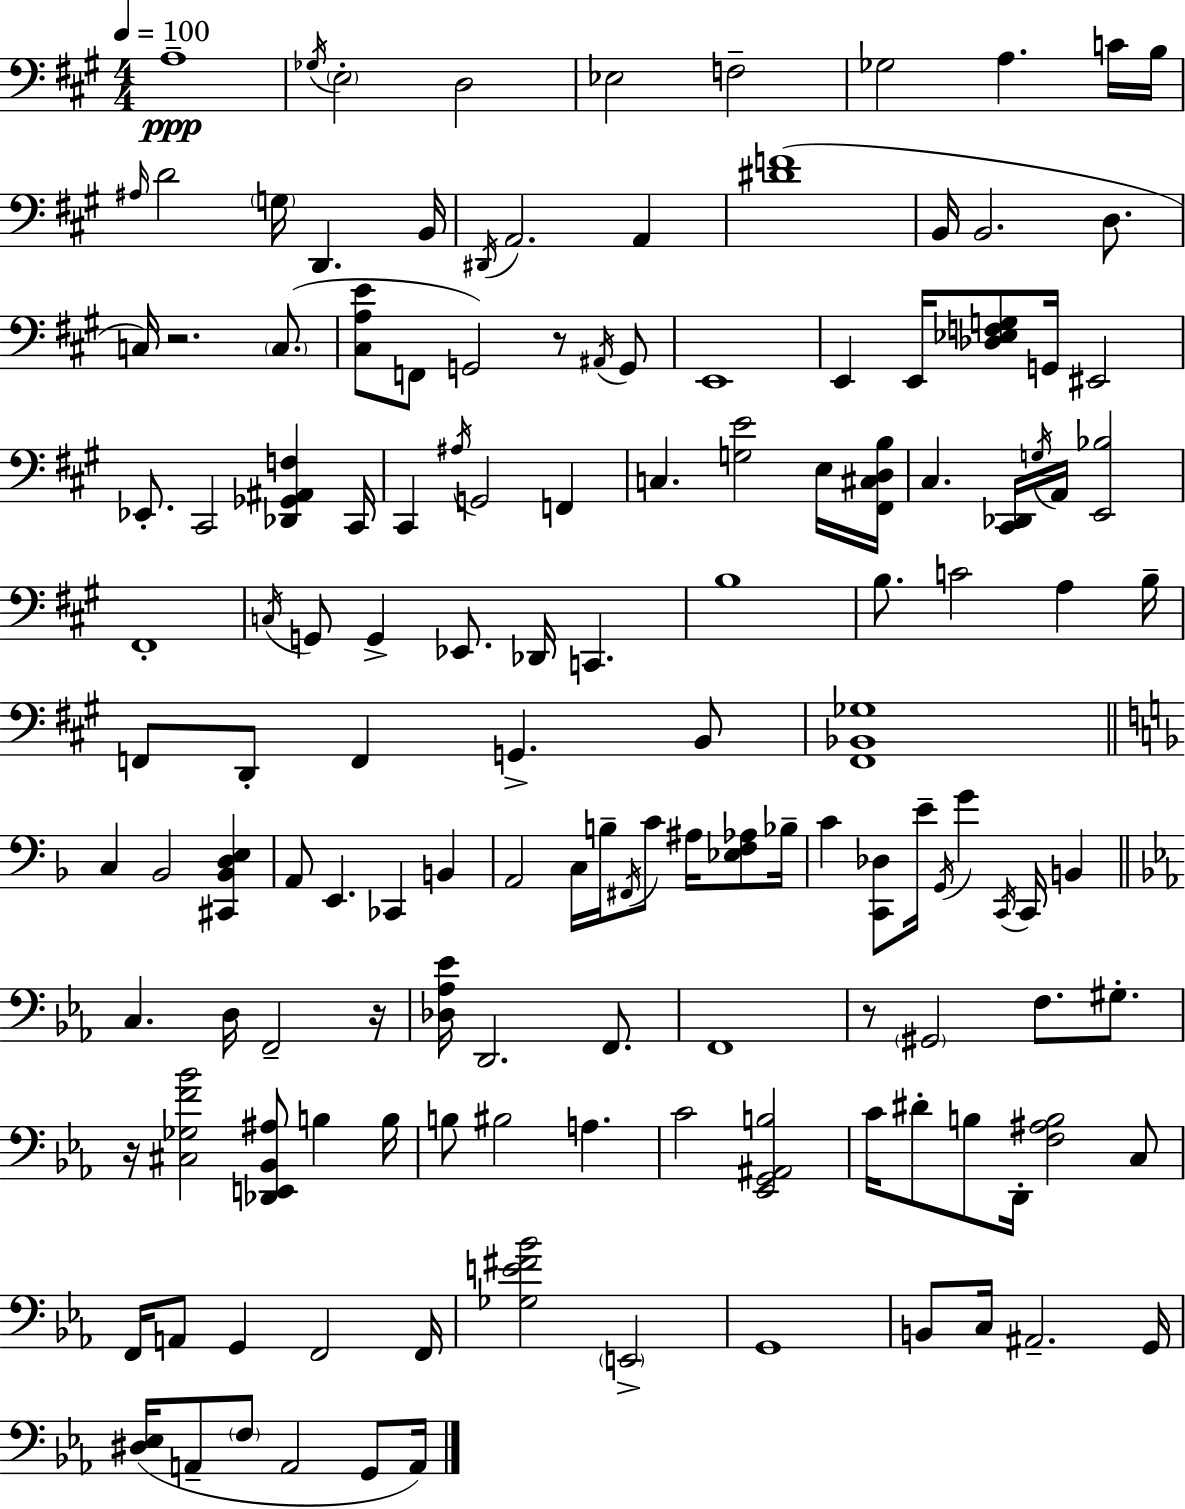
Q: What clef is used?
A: bass